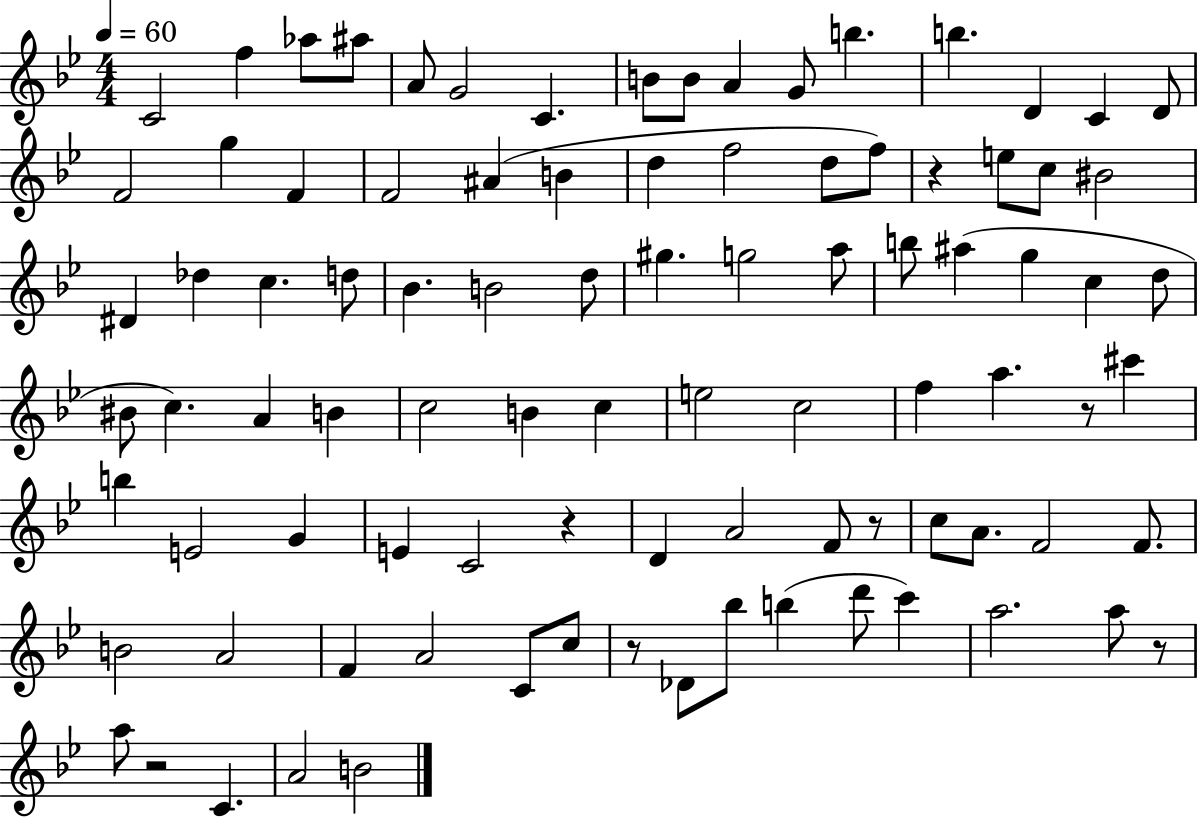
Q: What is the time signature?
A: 4/4